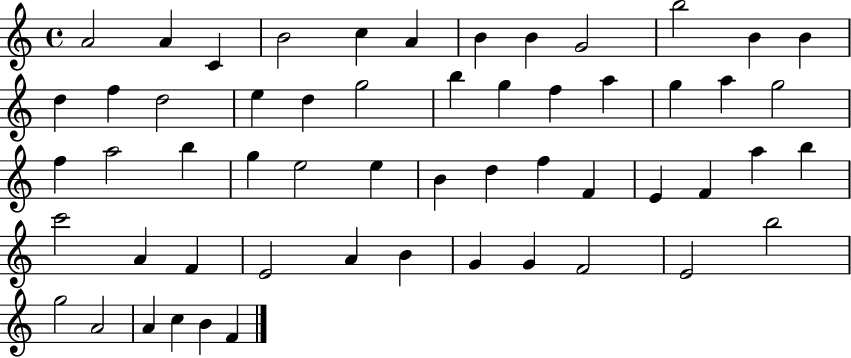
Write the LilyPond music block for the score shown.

{
  \clef treble
  \time 4/4
  \defaultTimeSignature
  \key c \major
  a'2 a'4 c'4 | b'2 c''4 a'4 | b'4 b'4 g'2 | b''2 b'4 b'4 | \break d''4 f''4 d''2 | e''4 d''4 g''2 | b''4 g''4 f''4 a''4 | g''4 a''4 g''2 | \break f''4 a''2 b''4 | g''4 e''2 e''4 | b'4 d''4 f''4 f'4 | e'4 f'4 a''4 b''4 | \break c'''2 a'4 f'4 | e'2 a'4 b'4 | g'4 g'4 f'2 | e'2 b''2 | \break g''2 a'2 | a'4 c''4 b'4 f'4 | \bar "|."
}